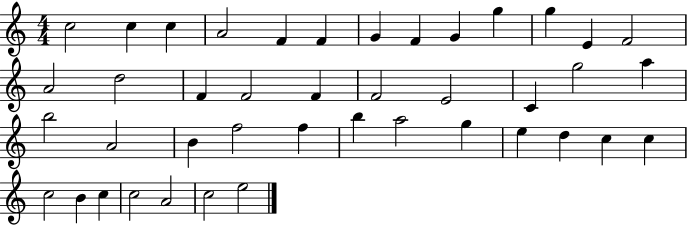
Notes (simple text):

C5/h C5/q C5/q A4/h F4/q F4/q G4/q F4/q G4/q G5/q G5/q E4/q F4/h A4/h D5/h F4/q F4/h F4/q F4/h E4/h C4/q G5/h A5/q B5/h A4/h B4/q F5/h F5/q B5/q A5/h G5/q E5/q D5/q C5/q C5/q C5/h B4/q C5/q C5/h A4/h C5/h E5/h